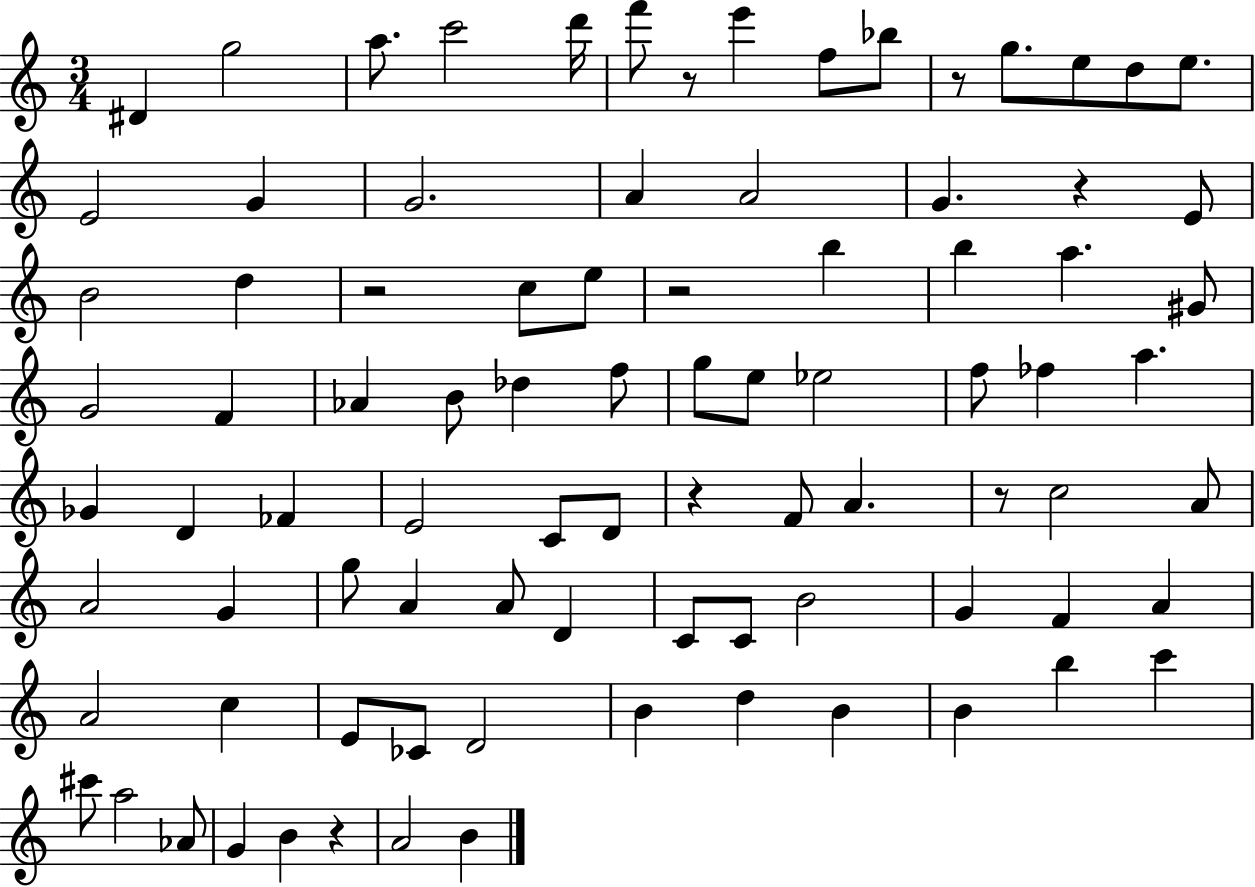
D#4/q G5/h A5/e. C6/h D6/s F6/e R/e E6/q F5/e Bb5/e R/e G5/e. E5/e D5/e E5/e. E4/h G4/q G4/h. A4/q A4/h G4/q. R/q E4/e B4/h D5/q R/h C5/e E5/e R/h B5/q B5/q A5/q. G#4/e G4/h F4/q Ab4/q B4/e Db5/q F5/e G5/e E5/e Eb5/h F5/e Fb5/q A5/q. Gb4/q D4/q Fb4/q E4/h C4/e D4/e R/q F4/e A4/q. R/e C5/h A4/e A4/h G4/q G5/e A4/q A4/e D4/q C4/e C4/e B4/h G4/q F4/q A4/q A4/h C5/q E4/e Cb4/e D4/h B4/q D5/q B4/q B4/q B5/q C6/q C#6/e A5/h Ab4/e G4/q B4/q R/q A4/h B4/q